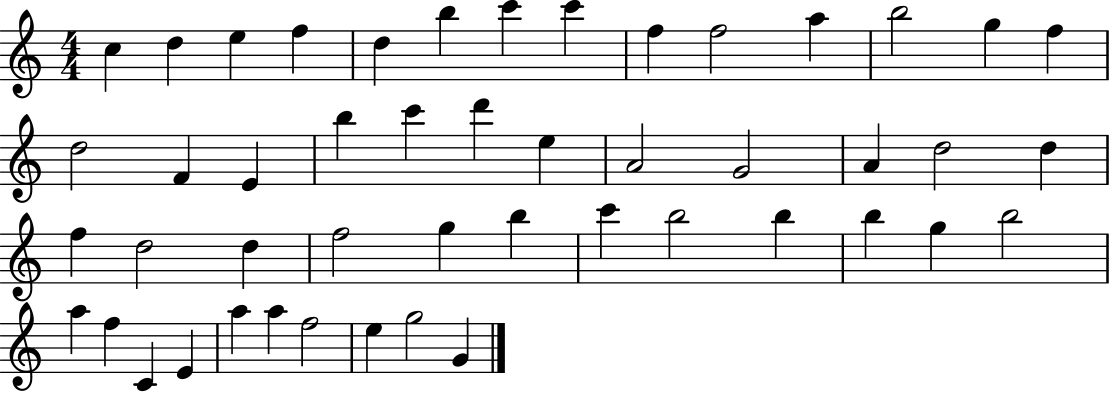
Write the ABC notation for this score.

X:1
T:
M:4/4
L:1/8
K:C
c2 d2 e2 f2 | d2 b2 c'2 c'2 | f2 f4 a2 | b4 g2 f2 |
d4 F2 E2 | b2 c'2 d'2 e2 | A4 G4 | A2 d4 d2 |
f2 d4 d2 | f4 g2 b2 | c'2 b4 b2 | b2 g2 b4 |
a2 f2 C2 E2 | a2 a2 f4 | e2 g4 G2 |]